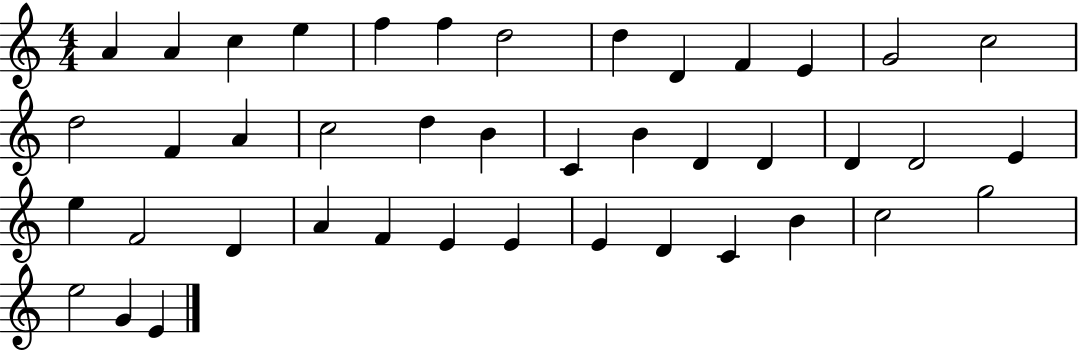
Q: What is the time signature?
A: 4/4